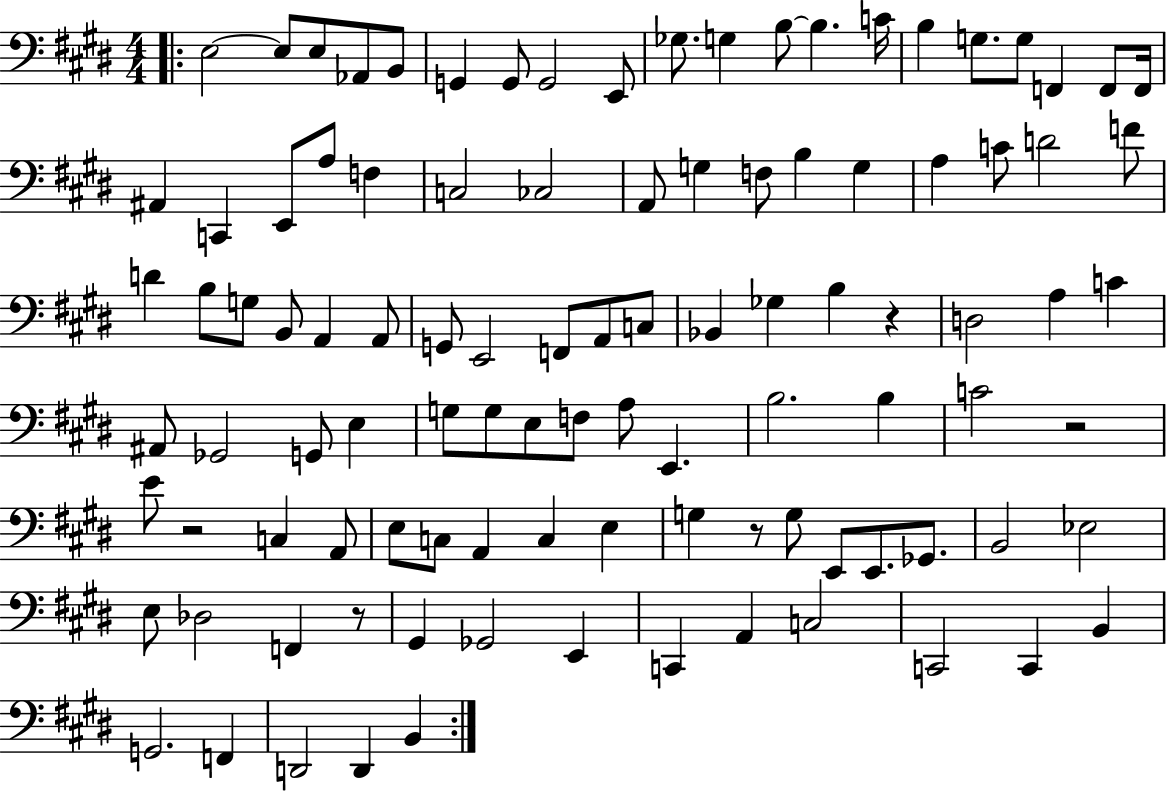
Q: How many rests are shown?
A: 5